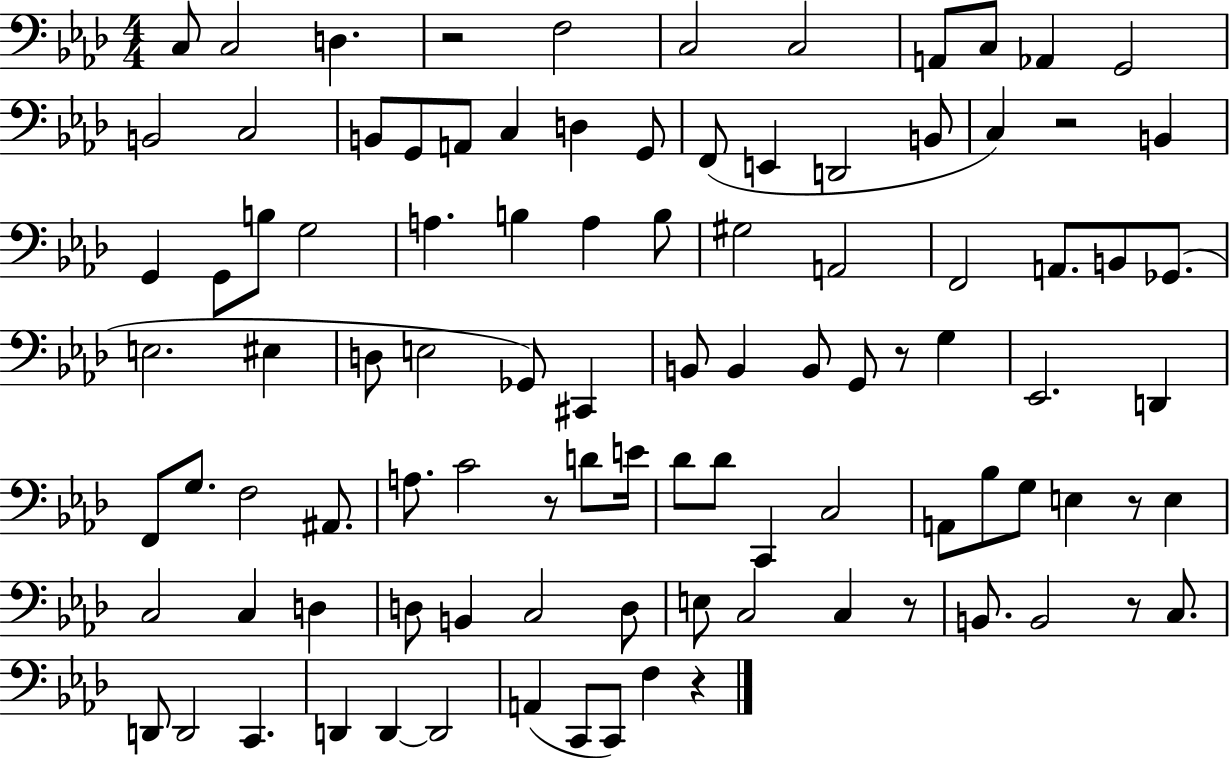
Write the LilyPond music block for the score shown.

{
  \clef bass
  \numericTimeSignature
  \time 4/4
  \key aes \major
  c8 c2 d4. | r2 f2 | c2 c2 | a,8 c8 aes,4 g,2 | \break b,2 c2 | b,8 g,8 a,8 c4 d4 g,8 | f,8( e,4 d,2 b,8 | c4) r2 b,4 | \break g,4 g,8 b8 g2 | a4. b4 a4 b8 | gis2 a,2 | f,2 a,8. b,8 ges,8.( | \break e2. eis4 | d8 e2 ges,8) cis,4 | b,8 b,4 b,8 g,8 r8 g4 | ees,2. d,4 | \break f,8 g8. f2 ais,8. | a8. c'2 r8 d'8 e'16 | des'8 des'8 c,4 c2 | a,8 bes8 g8 e4 r8 e4 | \break c2 c4 d4 | d8 b,4 c2 d8 | e8 c2 c4 r8 | b,8. b,2 r8 c8. | \break d,8 d,2 c,4. | d,4 d,4~ d,2 | a,4( c,8 c,8) f4 r4 | \bar "|."
}